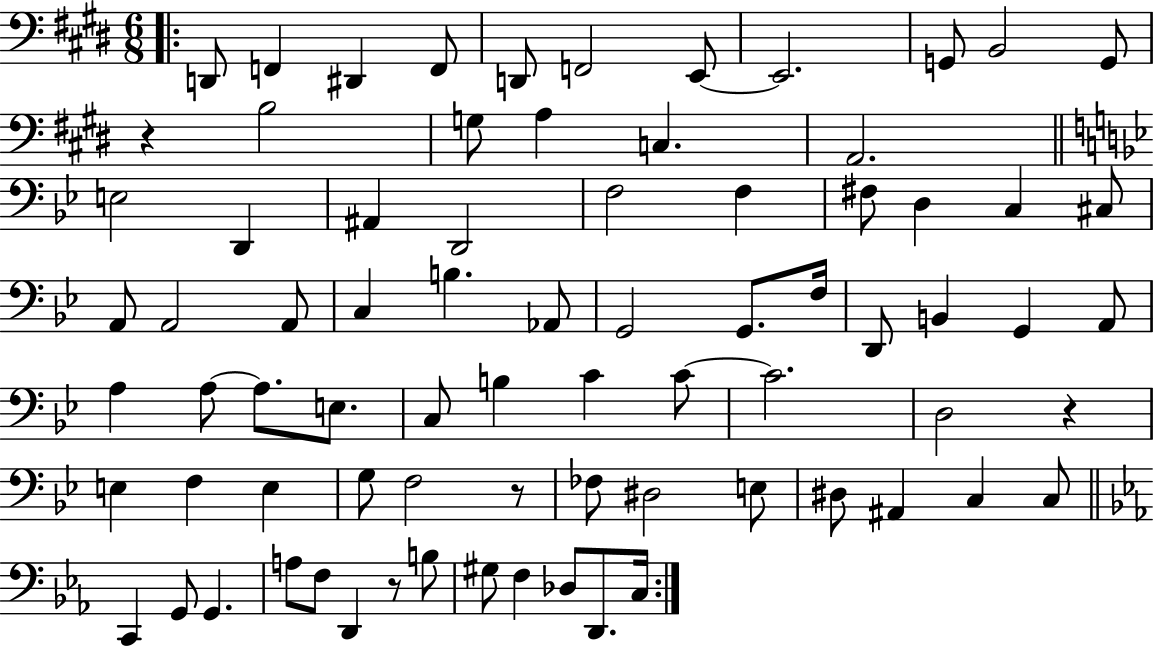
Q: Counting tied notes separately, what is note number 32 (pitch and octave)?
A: Ab2